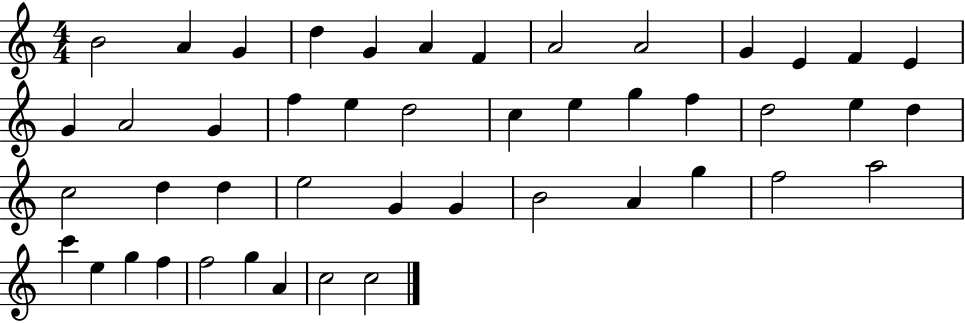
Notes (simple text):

B4/h A4/q G4/q D5/q G4/q A4/q F4/q A4/h A4/h G4/q E4/q F4/q E4/q G4/q A4/h G4/q F5/q E5/q D5/h C5/q E5/q G5/q F5/q D5/h E5/q D5/q C5/h D5/q D5/q E5/h G4/q G4/q B4/h A4/q G5/q F5/h A5/h C6/q E5/q G5/q F5/q F5/h G5/q A4/q C5/h C5/h